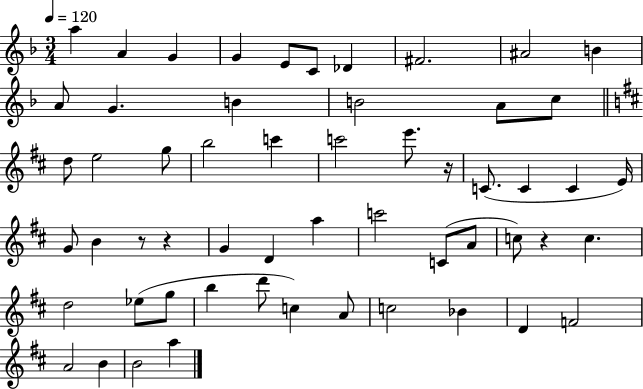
X:1
T:
M:3/4
L:1/8
Q:1/4=120
K:F
a2 A2 G2 | G2 E C _D2 | ^F6 | ^A4 =B2 |
A G3 =B2 | =B4 A c ||
K:D
d e4 g | b4 =c'2 | =c'4 e'3/2 z/2 | (=C3/2 =C2 =C2 E/2) |
G B2 z z2 | G2 D2 a2 | =c'4 (=C A | =c) z2 =c3 |
d4 (_e g | b2 d' =c2) A | =c4 _B2 | D2 =F4 |
A4 B2 | B4 a2 |]